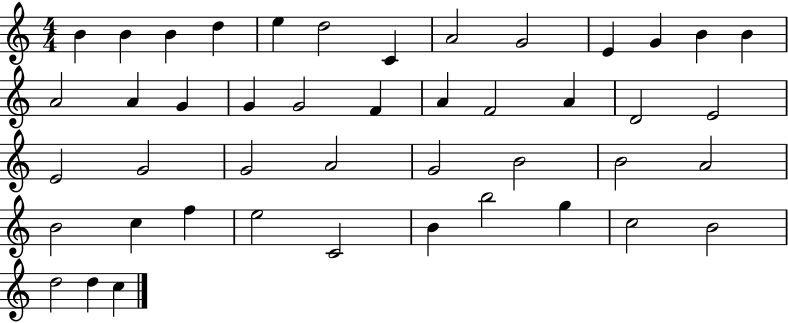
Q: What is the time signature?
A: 4/4